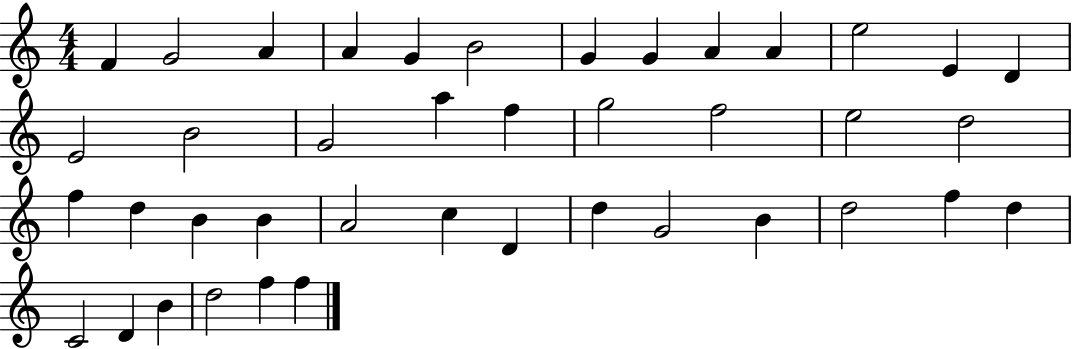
X:1
T:
M:4/4
L:1/8
K:C
F2 G4 A2 | A2 G2 B4 | G2 G2 A2 A2 | e4 E2 D2 |
E4 B4 | G4 a2 f2 | g4 f4 | e4 d4 |
f2 d2 B2 B2 | A4 c2 D2 | d2 G4 B2 | d4 f2 d2 |
C4 D2 B2 | d4 f2 f2 |]